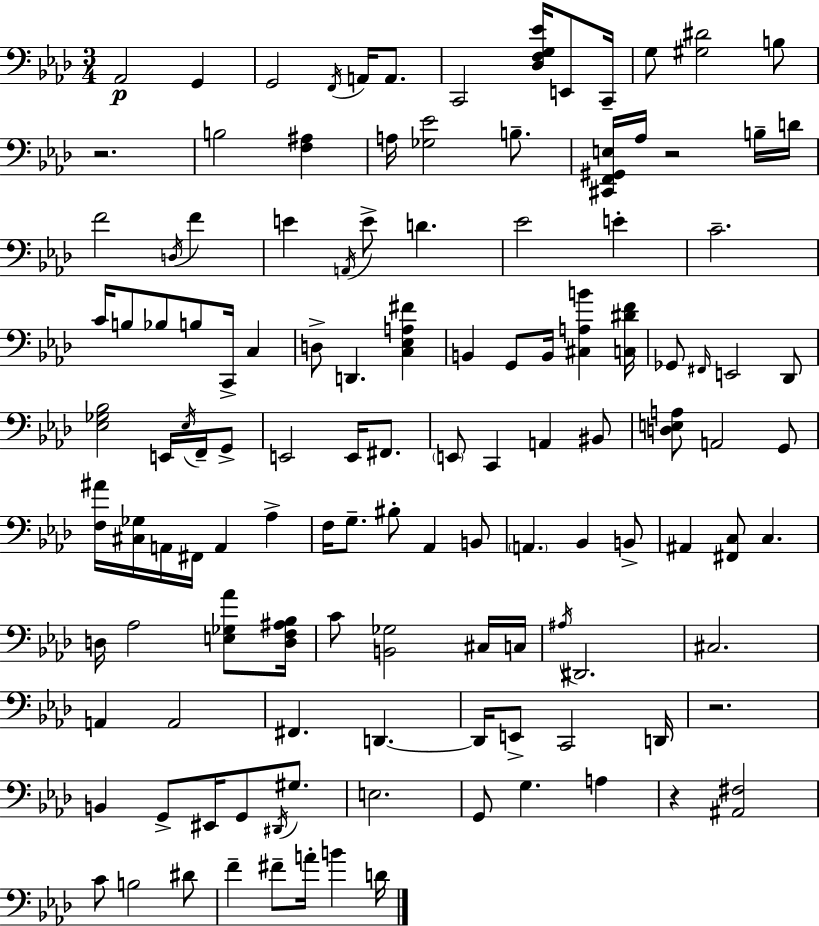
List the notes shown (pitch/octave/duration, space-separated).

Ab2/h G2/q G2/h {F2/s} A2/s A2/e. C2/h [Db3,F3,G3,Eb4]/s E2/e C2/s G3/e [G#3,D#4]/h B3/e R/h. B3/h [F3,A#3]/q A3/s [Gb3,Eb4]/h B3/e. [C#2,F2,G#2,E3]/s Ab3/s R/h B3/s D4/s F4/h {D3/s} F4/q E4/q {A2/s} E4/e D4/q. Eb4/h E4/q C4/h. C4/s B3/e Bb3/e B3/e C2/s C3/q D3/e D2/q. [C3,Eb3,A3,F#4]/q B2/q G2/e B2/s [C#3,A3,B4]/q [C3,D#4,F4]/s Gb2/e {F#2/s} E2/h Db2/e [Eb3,Gb3,Bb3]/h E2/s {Eb3/s} F2/s G2/e E2/h E2/s F#2/e. E2/e C2/q A2/q B#2/e [D3,E3,A3]/e A2/h G2/e [F3,A#4]/s [C#3,Gb3]/s A2/s F#2/s A2/q Ab3/q F3/s G3/e. B#3/e Ab2/q B2/e A2/q. Bb2/q B2/e A#2/q [F#2,C3]/e C3/q. D3/s Ab3/h [E3,Gb3,Ab4]/e [D3,F3,A#3,Bb3]/s C4/e [B2,Gb3]/h C#3/s C3/s {A#3/s} D#2/h. C#3/h. A2/q A2/h F#2/q. D2/q. D2/s E2/e C2/h D2/s R/h. B2/q G2/e E#2/s G2/e {D#2/s} G#3/e. E3/h. G2/e G3/q. A3/q R/q [A#2,F#3]/h C4/e B3/h D#4/e F4/q F#4/e A4/s B4/q D4/s